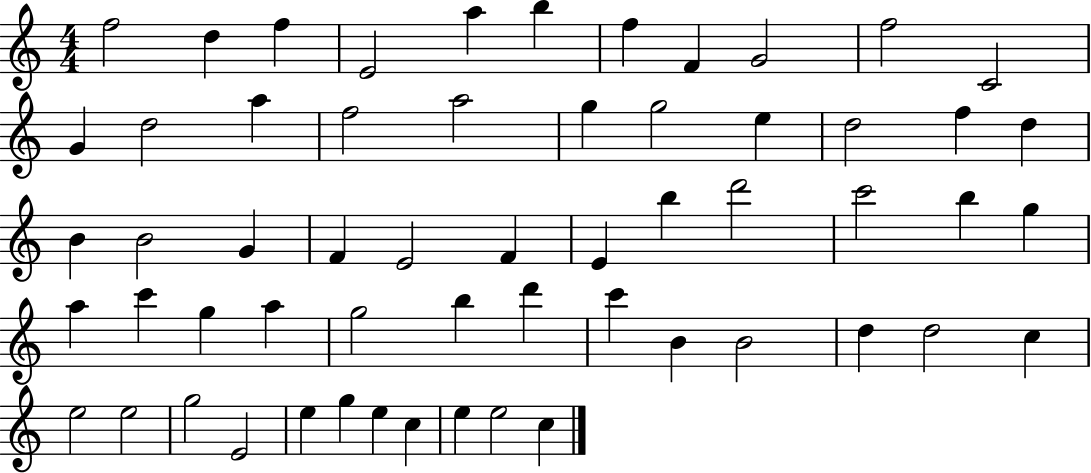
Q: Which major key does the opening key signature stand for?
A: C major